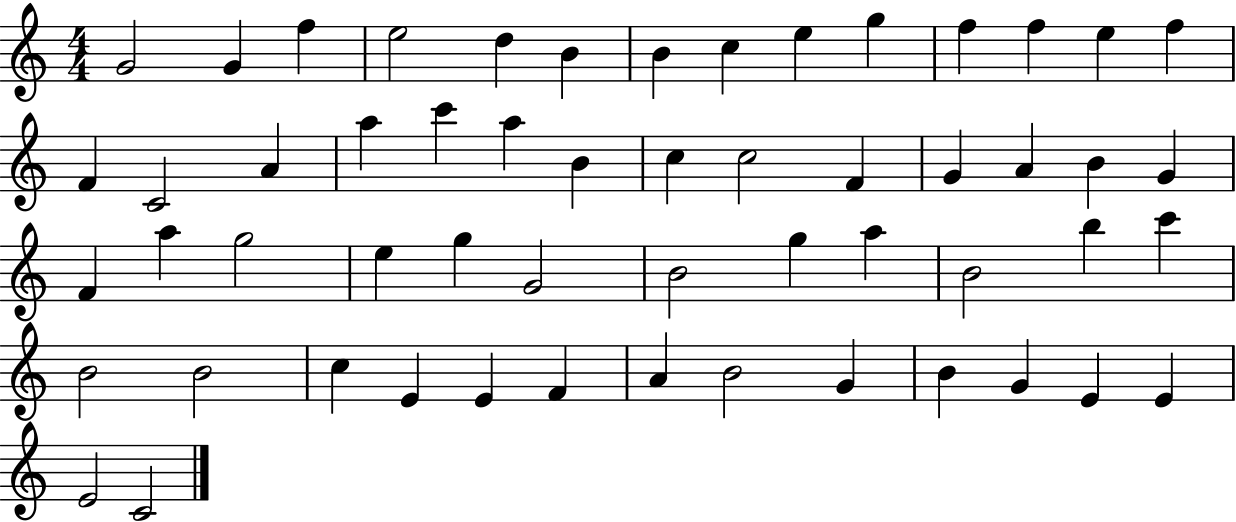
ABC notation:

X:1
T:
M:4/4
L:1/8
K:C
G4 G2 f2 | e4 d2 B2 | B2 c2 e2 g2 | f2 f2 e2 f2 |
F2 C4 A2 | a2 c'2 a2 B2 | c2 c4 F2 | G2 A2 B2 G2 |
F2 a2 g4 | e2 g2 G4 | B4 g2 a2 | B4 b2 c'2 |
B4 B4 | c2 E2 E2 F2 | A2 B4 G2 | B2 G2 E2 E2 |
E4 C4 |]